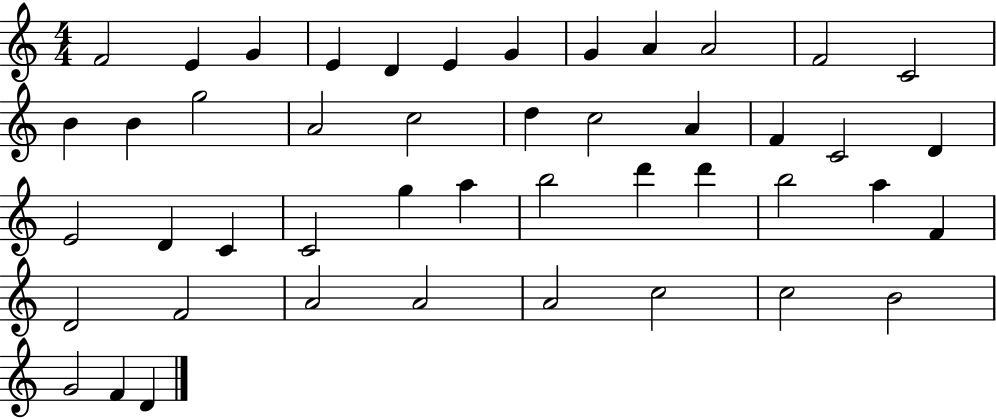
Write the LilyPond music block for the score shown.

{
  \clef treble
  \numericTimeSignature
  \time 4/4
  \key c \major
  f'2 e'4 g'4 | e'4 d'4 e'4 g'4 | g'4 a'4 a'2 | f'2 c'2 | \break b'4 b'4 g''2 | a'2 c''2 | d''4 c''2 a'4 | f'4 c'2 d'4 | \break e'2 d'4 c'4 | c'2 g''4 a''4 | b''2 d'''4 d'''4 | b''2 a''4 f'4 | \break d'2 f'2 | a'2 a'2 | a'2 c''2 | c''2 b'2 | \break g'2 f'4 d'4 | \bar "|."
}